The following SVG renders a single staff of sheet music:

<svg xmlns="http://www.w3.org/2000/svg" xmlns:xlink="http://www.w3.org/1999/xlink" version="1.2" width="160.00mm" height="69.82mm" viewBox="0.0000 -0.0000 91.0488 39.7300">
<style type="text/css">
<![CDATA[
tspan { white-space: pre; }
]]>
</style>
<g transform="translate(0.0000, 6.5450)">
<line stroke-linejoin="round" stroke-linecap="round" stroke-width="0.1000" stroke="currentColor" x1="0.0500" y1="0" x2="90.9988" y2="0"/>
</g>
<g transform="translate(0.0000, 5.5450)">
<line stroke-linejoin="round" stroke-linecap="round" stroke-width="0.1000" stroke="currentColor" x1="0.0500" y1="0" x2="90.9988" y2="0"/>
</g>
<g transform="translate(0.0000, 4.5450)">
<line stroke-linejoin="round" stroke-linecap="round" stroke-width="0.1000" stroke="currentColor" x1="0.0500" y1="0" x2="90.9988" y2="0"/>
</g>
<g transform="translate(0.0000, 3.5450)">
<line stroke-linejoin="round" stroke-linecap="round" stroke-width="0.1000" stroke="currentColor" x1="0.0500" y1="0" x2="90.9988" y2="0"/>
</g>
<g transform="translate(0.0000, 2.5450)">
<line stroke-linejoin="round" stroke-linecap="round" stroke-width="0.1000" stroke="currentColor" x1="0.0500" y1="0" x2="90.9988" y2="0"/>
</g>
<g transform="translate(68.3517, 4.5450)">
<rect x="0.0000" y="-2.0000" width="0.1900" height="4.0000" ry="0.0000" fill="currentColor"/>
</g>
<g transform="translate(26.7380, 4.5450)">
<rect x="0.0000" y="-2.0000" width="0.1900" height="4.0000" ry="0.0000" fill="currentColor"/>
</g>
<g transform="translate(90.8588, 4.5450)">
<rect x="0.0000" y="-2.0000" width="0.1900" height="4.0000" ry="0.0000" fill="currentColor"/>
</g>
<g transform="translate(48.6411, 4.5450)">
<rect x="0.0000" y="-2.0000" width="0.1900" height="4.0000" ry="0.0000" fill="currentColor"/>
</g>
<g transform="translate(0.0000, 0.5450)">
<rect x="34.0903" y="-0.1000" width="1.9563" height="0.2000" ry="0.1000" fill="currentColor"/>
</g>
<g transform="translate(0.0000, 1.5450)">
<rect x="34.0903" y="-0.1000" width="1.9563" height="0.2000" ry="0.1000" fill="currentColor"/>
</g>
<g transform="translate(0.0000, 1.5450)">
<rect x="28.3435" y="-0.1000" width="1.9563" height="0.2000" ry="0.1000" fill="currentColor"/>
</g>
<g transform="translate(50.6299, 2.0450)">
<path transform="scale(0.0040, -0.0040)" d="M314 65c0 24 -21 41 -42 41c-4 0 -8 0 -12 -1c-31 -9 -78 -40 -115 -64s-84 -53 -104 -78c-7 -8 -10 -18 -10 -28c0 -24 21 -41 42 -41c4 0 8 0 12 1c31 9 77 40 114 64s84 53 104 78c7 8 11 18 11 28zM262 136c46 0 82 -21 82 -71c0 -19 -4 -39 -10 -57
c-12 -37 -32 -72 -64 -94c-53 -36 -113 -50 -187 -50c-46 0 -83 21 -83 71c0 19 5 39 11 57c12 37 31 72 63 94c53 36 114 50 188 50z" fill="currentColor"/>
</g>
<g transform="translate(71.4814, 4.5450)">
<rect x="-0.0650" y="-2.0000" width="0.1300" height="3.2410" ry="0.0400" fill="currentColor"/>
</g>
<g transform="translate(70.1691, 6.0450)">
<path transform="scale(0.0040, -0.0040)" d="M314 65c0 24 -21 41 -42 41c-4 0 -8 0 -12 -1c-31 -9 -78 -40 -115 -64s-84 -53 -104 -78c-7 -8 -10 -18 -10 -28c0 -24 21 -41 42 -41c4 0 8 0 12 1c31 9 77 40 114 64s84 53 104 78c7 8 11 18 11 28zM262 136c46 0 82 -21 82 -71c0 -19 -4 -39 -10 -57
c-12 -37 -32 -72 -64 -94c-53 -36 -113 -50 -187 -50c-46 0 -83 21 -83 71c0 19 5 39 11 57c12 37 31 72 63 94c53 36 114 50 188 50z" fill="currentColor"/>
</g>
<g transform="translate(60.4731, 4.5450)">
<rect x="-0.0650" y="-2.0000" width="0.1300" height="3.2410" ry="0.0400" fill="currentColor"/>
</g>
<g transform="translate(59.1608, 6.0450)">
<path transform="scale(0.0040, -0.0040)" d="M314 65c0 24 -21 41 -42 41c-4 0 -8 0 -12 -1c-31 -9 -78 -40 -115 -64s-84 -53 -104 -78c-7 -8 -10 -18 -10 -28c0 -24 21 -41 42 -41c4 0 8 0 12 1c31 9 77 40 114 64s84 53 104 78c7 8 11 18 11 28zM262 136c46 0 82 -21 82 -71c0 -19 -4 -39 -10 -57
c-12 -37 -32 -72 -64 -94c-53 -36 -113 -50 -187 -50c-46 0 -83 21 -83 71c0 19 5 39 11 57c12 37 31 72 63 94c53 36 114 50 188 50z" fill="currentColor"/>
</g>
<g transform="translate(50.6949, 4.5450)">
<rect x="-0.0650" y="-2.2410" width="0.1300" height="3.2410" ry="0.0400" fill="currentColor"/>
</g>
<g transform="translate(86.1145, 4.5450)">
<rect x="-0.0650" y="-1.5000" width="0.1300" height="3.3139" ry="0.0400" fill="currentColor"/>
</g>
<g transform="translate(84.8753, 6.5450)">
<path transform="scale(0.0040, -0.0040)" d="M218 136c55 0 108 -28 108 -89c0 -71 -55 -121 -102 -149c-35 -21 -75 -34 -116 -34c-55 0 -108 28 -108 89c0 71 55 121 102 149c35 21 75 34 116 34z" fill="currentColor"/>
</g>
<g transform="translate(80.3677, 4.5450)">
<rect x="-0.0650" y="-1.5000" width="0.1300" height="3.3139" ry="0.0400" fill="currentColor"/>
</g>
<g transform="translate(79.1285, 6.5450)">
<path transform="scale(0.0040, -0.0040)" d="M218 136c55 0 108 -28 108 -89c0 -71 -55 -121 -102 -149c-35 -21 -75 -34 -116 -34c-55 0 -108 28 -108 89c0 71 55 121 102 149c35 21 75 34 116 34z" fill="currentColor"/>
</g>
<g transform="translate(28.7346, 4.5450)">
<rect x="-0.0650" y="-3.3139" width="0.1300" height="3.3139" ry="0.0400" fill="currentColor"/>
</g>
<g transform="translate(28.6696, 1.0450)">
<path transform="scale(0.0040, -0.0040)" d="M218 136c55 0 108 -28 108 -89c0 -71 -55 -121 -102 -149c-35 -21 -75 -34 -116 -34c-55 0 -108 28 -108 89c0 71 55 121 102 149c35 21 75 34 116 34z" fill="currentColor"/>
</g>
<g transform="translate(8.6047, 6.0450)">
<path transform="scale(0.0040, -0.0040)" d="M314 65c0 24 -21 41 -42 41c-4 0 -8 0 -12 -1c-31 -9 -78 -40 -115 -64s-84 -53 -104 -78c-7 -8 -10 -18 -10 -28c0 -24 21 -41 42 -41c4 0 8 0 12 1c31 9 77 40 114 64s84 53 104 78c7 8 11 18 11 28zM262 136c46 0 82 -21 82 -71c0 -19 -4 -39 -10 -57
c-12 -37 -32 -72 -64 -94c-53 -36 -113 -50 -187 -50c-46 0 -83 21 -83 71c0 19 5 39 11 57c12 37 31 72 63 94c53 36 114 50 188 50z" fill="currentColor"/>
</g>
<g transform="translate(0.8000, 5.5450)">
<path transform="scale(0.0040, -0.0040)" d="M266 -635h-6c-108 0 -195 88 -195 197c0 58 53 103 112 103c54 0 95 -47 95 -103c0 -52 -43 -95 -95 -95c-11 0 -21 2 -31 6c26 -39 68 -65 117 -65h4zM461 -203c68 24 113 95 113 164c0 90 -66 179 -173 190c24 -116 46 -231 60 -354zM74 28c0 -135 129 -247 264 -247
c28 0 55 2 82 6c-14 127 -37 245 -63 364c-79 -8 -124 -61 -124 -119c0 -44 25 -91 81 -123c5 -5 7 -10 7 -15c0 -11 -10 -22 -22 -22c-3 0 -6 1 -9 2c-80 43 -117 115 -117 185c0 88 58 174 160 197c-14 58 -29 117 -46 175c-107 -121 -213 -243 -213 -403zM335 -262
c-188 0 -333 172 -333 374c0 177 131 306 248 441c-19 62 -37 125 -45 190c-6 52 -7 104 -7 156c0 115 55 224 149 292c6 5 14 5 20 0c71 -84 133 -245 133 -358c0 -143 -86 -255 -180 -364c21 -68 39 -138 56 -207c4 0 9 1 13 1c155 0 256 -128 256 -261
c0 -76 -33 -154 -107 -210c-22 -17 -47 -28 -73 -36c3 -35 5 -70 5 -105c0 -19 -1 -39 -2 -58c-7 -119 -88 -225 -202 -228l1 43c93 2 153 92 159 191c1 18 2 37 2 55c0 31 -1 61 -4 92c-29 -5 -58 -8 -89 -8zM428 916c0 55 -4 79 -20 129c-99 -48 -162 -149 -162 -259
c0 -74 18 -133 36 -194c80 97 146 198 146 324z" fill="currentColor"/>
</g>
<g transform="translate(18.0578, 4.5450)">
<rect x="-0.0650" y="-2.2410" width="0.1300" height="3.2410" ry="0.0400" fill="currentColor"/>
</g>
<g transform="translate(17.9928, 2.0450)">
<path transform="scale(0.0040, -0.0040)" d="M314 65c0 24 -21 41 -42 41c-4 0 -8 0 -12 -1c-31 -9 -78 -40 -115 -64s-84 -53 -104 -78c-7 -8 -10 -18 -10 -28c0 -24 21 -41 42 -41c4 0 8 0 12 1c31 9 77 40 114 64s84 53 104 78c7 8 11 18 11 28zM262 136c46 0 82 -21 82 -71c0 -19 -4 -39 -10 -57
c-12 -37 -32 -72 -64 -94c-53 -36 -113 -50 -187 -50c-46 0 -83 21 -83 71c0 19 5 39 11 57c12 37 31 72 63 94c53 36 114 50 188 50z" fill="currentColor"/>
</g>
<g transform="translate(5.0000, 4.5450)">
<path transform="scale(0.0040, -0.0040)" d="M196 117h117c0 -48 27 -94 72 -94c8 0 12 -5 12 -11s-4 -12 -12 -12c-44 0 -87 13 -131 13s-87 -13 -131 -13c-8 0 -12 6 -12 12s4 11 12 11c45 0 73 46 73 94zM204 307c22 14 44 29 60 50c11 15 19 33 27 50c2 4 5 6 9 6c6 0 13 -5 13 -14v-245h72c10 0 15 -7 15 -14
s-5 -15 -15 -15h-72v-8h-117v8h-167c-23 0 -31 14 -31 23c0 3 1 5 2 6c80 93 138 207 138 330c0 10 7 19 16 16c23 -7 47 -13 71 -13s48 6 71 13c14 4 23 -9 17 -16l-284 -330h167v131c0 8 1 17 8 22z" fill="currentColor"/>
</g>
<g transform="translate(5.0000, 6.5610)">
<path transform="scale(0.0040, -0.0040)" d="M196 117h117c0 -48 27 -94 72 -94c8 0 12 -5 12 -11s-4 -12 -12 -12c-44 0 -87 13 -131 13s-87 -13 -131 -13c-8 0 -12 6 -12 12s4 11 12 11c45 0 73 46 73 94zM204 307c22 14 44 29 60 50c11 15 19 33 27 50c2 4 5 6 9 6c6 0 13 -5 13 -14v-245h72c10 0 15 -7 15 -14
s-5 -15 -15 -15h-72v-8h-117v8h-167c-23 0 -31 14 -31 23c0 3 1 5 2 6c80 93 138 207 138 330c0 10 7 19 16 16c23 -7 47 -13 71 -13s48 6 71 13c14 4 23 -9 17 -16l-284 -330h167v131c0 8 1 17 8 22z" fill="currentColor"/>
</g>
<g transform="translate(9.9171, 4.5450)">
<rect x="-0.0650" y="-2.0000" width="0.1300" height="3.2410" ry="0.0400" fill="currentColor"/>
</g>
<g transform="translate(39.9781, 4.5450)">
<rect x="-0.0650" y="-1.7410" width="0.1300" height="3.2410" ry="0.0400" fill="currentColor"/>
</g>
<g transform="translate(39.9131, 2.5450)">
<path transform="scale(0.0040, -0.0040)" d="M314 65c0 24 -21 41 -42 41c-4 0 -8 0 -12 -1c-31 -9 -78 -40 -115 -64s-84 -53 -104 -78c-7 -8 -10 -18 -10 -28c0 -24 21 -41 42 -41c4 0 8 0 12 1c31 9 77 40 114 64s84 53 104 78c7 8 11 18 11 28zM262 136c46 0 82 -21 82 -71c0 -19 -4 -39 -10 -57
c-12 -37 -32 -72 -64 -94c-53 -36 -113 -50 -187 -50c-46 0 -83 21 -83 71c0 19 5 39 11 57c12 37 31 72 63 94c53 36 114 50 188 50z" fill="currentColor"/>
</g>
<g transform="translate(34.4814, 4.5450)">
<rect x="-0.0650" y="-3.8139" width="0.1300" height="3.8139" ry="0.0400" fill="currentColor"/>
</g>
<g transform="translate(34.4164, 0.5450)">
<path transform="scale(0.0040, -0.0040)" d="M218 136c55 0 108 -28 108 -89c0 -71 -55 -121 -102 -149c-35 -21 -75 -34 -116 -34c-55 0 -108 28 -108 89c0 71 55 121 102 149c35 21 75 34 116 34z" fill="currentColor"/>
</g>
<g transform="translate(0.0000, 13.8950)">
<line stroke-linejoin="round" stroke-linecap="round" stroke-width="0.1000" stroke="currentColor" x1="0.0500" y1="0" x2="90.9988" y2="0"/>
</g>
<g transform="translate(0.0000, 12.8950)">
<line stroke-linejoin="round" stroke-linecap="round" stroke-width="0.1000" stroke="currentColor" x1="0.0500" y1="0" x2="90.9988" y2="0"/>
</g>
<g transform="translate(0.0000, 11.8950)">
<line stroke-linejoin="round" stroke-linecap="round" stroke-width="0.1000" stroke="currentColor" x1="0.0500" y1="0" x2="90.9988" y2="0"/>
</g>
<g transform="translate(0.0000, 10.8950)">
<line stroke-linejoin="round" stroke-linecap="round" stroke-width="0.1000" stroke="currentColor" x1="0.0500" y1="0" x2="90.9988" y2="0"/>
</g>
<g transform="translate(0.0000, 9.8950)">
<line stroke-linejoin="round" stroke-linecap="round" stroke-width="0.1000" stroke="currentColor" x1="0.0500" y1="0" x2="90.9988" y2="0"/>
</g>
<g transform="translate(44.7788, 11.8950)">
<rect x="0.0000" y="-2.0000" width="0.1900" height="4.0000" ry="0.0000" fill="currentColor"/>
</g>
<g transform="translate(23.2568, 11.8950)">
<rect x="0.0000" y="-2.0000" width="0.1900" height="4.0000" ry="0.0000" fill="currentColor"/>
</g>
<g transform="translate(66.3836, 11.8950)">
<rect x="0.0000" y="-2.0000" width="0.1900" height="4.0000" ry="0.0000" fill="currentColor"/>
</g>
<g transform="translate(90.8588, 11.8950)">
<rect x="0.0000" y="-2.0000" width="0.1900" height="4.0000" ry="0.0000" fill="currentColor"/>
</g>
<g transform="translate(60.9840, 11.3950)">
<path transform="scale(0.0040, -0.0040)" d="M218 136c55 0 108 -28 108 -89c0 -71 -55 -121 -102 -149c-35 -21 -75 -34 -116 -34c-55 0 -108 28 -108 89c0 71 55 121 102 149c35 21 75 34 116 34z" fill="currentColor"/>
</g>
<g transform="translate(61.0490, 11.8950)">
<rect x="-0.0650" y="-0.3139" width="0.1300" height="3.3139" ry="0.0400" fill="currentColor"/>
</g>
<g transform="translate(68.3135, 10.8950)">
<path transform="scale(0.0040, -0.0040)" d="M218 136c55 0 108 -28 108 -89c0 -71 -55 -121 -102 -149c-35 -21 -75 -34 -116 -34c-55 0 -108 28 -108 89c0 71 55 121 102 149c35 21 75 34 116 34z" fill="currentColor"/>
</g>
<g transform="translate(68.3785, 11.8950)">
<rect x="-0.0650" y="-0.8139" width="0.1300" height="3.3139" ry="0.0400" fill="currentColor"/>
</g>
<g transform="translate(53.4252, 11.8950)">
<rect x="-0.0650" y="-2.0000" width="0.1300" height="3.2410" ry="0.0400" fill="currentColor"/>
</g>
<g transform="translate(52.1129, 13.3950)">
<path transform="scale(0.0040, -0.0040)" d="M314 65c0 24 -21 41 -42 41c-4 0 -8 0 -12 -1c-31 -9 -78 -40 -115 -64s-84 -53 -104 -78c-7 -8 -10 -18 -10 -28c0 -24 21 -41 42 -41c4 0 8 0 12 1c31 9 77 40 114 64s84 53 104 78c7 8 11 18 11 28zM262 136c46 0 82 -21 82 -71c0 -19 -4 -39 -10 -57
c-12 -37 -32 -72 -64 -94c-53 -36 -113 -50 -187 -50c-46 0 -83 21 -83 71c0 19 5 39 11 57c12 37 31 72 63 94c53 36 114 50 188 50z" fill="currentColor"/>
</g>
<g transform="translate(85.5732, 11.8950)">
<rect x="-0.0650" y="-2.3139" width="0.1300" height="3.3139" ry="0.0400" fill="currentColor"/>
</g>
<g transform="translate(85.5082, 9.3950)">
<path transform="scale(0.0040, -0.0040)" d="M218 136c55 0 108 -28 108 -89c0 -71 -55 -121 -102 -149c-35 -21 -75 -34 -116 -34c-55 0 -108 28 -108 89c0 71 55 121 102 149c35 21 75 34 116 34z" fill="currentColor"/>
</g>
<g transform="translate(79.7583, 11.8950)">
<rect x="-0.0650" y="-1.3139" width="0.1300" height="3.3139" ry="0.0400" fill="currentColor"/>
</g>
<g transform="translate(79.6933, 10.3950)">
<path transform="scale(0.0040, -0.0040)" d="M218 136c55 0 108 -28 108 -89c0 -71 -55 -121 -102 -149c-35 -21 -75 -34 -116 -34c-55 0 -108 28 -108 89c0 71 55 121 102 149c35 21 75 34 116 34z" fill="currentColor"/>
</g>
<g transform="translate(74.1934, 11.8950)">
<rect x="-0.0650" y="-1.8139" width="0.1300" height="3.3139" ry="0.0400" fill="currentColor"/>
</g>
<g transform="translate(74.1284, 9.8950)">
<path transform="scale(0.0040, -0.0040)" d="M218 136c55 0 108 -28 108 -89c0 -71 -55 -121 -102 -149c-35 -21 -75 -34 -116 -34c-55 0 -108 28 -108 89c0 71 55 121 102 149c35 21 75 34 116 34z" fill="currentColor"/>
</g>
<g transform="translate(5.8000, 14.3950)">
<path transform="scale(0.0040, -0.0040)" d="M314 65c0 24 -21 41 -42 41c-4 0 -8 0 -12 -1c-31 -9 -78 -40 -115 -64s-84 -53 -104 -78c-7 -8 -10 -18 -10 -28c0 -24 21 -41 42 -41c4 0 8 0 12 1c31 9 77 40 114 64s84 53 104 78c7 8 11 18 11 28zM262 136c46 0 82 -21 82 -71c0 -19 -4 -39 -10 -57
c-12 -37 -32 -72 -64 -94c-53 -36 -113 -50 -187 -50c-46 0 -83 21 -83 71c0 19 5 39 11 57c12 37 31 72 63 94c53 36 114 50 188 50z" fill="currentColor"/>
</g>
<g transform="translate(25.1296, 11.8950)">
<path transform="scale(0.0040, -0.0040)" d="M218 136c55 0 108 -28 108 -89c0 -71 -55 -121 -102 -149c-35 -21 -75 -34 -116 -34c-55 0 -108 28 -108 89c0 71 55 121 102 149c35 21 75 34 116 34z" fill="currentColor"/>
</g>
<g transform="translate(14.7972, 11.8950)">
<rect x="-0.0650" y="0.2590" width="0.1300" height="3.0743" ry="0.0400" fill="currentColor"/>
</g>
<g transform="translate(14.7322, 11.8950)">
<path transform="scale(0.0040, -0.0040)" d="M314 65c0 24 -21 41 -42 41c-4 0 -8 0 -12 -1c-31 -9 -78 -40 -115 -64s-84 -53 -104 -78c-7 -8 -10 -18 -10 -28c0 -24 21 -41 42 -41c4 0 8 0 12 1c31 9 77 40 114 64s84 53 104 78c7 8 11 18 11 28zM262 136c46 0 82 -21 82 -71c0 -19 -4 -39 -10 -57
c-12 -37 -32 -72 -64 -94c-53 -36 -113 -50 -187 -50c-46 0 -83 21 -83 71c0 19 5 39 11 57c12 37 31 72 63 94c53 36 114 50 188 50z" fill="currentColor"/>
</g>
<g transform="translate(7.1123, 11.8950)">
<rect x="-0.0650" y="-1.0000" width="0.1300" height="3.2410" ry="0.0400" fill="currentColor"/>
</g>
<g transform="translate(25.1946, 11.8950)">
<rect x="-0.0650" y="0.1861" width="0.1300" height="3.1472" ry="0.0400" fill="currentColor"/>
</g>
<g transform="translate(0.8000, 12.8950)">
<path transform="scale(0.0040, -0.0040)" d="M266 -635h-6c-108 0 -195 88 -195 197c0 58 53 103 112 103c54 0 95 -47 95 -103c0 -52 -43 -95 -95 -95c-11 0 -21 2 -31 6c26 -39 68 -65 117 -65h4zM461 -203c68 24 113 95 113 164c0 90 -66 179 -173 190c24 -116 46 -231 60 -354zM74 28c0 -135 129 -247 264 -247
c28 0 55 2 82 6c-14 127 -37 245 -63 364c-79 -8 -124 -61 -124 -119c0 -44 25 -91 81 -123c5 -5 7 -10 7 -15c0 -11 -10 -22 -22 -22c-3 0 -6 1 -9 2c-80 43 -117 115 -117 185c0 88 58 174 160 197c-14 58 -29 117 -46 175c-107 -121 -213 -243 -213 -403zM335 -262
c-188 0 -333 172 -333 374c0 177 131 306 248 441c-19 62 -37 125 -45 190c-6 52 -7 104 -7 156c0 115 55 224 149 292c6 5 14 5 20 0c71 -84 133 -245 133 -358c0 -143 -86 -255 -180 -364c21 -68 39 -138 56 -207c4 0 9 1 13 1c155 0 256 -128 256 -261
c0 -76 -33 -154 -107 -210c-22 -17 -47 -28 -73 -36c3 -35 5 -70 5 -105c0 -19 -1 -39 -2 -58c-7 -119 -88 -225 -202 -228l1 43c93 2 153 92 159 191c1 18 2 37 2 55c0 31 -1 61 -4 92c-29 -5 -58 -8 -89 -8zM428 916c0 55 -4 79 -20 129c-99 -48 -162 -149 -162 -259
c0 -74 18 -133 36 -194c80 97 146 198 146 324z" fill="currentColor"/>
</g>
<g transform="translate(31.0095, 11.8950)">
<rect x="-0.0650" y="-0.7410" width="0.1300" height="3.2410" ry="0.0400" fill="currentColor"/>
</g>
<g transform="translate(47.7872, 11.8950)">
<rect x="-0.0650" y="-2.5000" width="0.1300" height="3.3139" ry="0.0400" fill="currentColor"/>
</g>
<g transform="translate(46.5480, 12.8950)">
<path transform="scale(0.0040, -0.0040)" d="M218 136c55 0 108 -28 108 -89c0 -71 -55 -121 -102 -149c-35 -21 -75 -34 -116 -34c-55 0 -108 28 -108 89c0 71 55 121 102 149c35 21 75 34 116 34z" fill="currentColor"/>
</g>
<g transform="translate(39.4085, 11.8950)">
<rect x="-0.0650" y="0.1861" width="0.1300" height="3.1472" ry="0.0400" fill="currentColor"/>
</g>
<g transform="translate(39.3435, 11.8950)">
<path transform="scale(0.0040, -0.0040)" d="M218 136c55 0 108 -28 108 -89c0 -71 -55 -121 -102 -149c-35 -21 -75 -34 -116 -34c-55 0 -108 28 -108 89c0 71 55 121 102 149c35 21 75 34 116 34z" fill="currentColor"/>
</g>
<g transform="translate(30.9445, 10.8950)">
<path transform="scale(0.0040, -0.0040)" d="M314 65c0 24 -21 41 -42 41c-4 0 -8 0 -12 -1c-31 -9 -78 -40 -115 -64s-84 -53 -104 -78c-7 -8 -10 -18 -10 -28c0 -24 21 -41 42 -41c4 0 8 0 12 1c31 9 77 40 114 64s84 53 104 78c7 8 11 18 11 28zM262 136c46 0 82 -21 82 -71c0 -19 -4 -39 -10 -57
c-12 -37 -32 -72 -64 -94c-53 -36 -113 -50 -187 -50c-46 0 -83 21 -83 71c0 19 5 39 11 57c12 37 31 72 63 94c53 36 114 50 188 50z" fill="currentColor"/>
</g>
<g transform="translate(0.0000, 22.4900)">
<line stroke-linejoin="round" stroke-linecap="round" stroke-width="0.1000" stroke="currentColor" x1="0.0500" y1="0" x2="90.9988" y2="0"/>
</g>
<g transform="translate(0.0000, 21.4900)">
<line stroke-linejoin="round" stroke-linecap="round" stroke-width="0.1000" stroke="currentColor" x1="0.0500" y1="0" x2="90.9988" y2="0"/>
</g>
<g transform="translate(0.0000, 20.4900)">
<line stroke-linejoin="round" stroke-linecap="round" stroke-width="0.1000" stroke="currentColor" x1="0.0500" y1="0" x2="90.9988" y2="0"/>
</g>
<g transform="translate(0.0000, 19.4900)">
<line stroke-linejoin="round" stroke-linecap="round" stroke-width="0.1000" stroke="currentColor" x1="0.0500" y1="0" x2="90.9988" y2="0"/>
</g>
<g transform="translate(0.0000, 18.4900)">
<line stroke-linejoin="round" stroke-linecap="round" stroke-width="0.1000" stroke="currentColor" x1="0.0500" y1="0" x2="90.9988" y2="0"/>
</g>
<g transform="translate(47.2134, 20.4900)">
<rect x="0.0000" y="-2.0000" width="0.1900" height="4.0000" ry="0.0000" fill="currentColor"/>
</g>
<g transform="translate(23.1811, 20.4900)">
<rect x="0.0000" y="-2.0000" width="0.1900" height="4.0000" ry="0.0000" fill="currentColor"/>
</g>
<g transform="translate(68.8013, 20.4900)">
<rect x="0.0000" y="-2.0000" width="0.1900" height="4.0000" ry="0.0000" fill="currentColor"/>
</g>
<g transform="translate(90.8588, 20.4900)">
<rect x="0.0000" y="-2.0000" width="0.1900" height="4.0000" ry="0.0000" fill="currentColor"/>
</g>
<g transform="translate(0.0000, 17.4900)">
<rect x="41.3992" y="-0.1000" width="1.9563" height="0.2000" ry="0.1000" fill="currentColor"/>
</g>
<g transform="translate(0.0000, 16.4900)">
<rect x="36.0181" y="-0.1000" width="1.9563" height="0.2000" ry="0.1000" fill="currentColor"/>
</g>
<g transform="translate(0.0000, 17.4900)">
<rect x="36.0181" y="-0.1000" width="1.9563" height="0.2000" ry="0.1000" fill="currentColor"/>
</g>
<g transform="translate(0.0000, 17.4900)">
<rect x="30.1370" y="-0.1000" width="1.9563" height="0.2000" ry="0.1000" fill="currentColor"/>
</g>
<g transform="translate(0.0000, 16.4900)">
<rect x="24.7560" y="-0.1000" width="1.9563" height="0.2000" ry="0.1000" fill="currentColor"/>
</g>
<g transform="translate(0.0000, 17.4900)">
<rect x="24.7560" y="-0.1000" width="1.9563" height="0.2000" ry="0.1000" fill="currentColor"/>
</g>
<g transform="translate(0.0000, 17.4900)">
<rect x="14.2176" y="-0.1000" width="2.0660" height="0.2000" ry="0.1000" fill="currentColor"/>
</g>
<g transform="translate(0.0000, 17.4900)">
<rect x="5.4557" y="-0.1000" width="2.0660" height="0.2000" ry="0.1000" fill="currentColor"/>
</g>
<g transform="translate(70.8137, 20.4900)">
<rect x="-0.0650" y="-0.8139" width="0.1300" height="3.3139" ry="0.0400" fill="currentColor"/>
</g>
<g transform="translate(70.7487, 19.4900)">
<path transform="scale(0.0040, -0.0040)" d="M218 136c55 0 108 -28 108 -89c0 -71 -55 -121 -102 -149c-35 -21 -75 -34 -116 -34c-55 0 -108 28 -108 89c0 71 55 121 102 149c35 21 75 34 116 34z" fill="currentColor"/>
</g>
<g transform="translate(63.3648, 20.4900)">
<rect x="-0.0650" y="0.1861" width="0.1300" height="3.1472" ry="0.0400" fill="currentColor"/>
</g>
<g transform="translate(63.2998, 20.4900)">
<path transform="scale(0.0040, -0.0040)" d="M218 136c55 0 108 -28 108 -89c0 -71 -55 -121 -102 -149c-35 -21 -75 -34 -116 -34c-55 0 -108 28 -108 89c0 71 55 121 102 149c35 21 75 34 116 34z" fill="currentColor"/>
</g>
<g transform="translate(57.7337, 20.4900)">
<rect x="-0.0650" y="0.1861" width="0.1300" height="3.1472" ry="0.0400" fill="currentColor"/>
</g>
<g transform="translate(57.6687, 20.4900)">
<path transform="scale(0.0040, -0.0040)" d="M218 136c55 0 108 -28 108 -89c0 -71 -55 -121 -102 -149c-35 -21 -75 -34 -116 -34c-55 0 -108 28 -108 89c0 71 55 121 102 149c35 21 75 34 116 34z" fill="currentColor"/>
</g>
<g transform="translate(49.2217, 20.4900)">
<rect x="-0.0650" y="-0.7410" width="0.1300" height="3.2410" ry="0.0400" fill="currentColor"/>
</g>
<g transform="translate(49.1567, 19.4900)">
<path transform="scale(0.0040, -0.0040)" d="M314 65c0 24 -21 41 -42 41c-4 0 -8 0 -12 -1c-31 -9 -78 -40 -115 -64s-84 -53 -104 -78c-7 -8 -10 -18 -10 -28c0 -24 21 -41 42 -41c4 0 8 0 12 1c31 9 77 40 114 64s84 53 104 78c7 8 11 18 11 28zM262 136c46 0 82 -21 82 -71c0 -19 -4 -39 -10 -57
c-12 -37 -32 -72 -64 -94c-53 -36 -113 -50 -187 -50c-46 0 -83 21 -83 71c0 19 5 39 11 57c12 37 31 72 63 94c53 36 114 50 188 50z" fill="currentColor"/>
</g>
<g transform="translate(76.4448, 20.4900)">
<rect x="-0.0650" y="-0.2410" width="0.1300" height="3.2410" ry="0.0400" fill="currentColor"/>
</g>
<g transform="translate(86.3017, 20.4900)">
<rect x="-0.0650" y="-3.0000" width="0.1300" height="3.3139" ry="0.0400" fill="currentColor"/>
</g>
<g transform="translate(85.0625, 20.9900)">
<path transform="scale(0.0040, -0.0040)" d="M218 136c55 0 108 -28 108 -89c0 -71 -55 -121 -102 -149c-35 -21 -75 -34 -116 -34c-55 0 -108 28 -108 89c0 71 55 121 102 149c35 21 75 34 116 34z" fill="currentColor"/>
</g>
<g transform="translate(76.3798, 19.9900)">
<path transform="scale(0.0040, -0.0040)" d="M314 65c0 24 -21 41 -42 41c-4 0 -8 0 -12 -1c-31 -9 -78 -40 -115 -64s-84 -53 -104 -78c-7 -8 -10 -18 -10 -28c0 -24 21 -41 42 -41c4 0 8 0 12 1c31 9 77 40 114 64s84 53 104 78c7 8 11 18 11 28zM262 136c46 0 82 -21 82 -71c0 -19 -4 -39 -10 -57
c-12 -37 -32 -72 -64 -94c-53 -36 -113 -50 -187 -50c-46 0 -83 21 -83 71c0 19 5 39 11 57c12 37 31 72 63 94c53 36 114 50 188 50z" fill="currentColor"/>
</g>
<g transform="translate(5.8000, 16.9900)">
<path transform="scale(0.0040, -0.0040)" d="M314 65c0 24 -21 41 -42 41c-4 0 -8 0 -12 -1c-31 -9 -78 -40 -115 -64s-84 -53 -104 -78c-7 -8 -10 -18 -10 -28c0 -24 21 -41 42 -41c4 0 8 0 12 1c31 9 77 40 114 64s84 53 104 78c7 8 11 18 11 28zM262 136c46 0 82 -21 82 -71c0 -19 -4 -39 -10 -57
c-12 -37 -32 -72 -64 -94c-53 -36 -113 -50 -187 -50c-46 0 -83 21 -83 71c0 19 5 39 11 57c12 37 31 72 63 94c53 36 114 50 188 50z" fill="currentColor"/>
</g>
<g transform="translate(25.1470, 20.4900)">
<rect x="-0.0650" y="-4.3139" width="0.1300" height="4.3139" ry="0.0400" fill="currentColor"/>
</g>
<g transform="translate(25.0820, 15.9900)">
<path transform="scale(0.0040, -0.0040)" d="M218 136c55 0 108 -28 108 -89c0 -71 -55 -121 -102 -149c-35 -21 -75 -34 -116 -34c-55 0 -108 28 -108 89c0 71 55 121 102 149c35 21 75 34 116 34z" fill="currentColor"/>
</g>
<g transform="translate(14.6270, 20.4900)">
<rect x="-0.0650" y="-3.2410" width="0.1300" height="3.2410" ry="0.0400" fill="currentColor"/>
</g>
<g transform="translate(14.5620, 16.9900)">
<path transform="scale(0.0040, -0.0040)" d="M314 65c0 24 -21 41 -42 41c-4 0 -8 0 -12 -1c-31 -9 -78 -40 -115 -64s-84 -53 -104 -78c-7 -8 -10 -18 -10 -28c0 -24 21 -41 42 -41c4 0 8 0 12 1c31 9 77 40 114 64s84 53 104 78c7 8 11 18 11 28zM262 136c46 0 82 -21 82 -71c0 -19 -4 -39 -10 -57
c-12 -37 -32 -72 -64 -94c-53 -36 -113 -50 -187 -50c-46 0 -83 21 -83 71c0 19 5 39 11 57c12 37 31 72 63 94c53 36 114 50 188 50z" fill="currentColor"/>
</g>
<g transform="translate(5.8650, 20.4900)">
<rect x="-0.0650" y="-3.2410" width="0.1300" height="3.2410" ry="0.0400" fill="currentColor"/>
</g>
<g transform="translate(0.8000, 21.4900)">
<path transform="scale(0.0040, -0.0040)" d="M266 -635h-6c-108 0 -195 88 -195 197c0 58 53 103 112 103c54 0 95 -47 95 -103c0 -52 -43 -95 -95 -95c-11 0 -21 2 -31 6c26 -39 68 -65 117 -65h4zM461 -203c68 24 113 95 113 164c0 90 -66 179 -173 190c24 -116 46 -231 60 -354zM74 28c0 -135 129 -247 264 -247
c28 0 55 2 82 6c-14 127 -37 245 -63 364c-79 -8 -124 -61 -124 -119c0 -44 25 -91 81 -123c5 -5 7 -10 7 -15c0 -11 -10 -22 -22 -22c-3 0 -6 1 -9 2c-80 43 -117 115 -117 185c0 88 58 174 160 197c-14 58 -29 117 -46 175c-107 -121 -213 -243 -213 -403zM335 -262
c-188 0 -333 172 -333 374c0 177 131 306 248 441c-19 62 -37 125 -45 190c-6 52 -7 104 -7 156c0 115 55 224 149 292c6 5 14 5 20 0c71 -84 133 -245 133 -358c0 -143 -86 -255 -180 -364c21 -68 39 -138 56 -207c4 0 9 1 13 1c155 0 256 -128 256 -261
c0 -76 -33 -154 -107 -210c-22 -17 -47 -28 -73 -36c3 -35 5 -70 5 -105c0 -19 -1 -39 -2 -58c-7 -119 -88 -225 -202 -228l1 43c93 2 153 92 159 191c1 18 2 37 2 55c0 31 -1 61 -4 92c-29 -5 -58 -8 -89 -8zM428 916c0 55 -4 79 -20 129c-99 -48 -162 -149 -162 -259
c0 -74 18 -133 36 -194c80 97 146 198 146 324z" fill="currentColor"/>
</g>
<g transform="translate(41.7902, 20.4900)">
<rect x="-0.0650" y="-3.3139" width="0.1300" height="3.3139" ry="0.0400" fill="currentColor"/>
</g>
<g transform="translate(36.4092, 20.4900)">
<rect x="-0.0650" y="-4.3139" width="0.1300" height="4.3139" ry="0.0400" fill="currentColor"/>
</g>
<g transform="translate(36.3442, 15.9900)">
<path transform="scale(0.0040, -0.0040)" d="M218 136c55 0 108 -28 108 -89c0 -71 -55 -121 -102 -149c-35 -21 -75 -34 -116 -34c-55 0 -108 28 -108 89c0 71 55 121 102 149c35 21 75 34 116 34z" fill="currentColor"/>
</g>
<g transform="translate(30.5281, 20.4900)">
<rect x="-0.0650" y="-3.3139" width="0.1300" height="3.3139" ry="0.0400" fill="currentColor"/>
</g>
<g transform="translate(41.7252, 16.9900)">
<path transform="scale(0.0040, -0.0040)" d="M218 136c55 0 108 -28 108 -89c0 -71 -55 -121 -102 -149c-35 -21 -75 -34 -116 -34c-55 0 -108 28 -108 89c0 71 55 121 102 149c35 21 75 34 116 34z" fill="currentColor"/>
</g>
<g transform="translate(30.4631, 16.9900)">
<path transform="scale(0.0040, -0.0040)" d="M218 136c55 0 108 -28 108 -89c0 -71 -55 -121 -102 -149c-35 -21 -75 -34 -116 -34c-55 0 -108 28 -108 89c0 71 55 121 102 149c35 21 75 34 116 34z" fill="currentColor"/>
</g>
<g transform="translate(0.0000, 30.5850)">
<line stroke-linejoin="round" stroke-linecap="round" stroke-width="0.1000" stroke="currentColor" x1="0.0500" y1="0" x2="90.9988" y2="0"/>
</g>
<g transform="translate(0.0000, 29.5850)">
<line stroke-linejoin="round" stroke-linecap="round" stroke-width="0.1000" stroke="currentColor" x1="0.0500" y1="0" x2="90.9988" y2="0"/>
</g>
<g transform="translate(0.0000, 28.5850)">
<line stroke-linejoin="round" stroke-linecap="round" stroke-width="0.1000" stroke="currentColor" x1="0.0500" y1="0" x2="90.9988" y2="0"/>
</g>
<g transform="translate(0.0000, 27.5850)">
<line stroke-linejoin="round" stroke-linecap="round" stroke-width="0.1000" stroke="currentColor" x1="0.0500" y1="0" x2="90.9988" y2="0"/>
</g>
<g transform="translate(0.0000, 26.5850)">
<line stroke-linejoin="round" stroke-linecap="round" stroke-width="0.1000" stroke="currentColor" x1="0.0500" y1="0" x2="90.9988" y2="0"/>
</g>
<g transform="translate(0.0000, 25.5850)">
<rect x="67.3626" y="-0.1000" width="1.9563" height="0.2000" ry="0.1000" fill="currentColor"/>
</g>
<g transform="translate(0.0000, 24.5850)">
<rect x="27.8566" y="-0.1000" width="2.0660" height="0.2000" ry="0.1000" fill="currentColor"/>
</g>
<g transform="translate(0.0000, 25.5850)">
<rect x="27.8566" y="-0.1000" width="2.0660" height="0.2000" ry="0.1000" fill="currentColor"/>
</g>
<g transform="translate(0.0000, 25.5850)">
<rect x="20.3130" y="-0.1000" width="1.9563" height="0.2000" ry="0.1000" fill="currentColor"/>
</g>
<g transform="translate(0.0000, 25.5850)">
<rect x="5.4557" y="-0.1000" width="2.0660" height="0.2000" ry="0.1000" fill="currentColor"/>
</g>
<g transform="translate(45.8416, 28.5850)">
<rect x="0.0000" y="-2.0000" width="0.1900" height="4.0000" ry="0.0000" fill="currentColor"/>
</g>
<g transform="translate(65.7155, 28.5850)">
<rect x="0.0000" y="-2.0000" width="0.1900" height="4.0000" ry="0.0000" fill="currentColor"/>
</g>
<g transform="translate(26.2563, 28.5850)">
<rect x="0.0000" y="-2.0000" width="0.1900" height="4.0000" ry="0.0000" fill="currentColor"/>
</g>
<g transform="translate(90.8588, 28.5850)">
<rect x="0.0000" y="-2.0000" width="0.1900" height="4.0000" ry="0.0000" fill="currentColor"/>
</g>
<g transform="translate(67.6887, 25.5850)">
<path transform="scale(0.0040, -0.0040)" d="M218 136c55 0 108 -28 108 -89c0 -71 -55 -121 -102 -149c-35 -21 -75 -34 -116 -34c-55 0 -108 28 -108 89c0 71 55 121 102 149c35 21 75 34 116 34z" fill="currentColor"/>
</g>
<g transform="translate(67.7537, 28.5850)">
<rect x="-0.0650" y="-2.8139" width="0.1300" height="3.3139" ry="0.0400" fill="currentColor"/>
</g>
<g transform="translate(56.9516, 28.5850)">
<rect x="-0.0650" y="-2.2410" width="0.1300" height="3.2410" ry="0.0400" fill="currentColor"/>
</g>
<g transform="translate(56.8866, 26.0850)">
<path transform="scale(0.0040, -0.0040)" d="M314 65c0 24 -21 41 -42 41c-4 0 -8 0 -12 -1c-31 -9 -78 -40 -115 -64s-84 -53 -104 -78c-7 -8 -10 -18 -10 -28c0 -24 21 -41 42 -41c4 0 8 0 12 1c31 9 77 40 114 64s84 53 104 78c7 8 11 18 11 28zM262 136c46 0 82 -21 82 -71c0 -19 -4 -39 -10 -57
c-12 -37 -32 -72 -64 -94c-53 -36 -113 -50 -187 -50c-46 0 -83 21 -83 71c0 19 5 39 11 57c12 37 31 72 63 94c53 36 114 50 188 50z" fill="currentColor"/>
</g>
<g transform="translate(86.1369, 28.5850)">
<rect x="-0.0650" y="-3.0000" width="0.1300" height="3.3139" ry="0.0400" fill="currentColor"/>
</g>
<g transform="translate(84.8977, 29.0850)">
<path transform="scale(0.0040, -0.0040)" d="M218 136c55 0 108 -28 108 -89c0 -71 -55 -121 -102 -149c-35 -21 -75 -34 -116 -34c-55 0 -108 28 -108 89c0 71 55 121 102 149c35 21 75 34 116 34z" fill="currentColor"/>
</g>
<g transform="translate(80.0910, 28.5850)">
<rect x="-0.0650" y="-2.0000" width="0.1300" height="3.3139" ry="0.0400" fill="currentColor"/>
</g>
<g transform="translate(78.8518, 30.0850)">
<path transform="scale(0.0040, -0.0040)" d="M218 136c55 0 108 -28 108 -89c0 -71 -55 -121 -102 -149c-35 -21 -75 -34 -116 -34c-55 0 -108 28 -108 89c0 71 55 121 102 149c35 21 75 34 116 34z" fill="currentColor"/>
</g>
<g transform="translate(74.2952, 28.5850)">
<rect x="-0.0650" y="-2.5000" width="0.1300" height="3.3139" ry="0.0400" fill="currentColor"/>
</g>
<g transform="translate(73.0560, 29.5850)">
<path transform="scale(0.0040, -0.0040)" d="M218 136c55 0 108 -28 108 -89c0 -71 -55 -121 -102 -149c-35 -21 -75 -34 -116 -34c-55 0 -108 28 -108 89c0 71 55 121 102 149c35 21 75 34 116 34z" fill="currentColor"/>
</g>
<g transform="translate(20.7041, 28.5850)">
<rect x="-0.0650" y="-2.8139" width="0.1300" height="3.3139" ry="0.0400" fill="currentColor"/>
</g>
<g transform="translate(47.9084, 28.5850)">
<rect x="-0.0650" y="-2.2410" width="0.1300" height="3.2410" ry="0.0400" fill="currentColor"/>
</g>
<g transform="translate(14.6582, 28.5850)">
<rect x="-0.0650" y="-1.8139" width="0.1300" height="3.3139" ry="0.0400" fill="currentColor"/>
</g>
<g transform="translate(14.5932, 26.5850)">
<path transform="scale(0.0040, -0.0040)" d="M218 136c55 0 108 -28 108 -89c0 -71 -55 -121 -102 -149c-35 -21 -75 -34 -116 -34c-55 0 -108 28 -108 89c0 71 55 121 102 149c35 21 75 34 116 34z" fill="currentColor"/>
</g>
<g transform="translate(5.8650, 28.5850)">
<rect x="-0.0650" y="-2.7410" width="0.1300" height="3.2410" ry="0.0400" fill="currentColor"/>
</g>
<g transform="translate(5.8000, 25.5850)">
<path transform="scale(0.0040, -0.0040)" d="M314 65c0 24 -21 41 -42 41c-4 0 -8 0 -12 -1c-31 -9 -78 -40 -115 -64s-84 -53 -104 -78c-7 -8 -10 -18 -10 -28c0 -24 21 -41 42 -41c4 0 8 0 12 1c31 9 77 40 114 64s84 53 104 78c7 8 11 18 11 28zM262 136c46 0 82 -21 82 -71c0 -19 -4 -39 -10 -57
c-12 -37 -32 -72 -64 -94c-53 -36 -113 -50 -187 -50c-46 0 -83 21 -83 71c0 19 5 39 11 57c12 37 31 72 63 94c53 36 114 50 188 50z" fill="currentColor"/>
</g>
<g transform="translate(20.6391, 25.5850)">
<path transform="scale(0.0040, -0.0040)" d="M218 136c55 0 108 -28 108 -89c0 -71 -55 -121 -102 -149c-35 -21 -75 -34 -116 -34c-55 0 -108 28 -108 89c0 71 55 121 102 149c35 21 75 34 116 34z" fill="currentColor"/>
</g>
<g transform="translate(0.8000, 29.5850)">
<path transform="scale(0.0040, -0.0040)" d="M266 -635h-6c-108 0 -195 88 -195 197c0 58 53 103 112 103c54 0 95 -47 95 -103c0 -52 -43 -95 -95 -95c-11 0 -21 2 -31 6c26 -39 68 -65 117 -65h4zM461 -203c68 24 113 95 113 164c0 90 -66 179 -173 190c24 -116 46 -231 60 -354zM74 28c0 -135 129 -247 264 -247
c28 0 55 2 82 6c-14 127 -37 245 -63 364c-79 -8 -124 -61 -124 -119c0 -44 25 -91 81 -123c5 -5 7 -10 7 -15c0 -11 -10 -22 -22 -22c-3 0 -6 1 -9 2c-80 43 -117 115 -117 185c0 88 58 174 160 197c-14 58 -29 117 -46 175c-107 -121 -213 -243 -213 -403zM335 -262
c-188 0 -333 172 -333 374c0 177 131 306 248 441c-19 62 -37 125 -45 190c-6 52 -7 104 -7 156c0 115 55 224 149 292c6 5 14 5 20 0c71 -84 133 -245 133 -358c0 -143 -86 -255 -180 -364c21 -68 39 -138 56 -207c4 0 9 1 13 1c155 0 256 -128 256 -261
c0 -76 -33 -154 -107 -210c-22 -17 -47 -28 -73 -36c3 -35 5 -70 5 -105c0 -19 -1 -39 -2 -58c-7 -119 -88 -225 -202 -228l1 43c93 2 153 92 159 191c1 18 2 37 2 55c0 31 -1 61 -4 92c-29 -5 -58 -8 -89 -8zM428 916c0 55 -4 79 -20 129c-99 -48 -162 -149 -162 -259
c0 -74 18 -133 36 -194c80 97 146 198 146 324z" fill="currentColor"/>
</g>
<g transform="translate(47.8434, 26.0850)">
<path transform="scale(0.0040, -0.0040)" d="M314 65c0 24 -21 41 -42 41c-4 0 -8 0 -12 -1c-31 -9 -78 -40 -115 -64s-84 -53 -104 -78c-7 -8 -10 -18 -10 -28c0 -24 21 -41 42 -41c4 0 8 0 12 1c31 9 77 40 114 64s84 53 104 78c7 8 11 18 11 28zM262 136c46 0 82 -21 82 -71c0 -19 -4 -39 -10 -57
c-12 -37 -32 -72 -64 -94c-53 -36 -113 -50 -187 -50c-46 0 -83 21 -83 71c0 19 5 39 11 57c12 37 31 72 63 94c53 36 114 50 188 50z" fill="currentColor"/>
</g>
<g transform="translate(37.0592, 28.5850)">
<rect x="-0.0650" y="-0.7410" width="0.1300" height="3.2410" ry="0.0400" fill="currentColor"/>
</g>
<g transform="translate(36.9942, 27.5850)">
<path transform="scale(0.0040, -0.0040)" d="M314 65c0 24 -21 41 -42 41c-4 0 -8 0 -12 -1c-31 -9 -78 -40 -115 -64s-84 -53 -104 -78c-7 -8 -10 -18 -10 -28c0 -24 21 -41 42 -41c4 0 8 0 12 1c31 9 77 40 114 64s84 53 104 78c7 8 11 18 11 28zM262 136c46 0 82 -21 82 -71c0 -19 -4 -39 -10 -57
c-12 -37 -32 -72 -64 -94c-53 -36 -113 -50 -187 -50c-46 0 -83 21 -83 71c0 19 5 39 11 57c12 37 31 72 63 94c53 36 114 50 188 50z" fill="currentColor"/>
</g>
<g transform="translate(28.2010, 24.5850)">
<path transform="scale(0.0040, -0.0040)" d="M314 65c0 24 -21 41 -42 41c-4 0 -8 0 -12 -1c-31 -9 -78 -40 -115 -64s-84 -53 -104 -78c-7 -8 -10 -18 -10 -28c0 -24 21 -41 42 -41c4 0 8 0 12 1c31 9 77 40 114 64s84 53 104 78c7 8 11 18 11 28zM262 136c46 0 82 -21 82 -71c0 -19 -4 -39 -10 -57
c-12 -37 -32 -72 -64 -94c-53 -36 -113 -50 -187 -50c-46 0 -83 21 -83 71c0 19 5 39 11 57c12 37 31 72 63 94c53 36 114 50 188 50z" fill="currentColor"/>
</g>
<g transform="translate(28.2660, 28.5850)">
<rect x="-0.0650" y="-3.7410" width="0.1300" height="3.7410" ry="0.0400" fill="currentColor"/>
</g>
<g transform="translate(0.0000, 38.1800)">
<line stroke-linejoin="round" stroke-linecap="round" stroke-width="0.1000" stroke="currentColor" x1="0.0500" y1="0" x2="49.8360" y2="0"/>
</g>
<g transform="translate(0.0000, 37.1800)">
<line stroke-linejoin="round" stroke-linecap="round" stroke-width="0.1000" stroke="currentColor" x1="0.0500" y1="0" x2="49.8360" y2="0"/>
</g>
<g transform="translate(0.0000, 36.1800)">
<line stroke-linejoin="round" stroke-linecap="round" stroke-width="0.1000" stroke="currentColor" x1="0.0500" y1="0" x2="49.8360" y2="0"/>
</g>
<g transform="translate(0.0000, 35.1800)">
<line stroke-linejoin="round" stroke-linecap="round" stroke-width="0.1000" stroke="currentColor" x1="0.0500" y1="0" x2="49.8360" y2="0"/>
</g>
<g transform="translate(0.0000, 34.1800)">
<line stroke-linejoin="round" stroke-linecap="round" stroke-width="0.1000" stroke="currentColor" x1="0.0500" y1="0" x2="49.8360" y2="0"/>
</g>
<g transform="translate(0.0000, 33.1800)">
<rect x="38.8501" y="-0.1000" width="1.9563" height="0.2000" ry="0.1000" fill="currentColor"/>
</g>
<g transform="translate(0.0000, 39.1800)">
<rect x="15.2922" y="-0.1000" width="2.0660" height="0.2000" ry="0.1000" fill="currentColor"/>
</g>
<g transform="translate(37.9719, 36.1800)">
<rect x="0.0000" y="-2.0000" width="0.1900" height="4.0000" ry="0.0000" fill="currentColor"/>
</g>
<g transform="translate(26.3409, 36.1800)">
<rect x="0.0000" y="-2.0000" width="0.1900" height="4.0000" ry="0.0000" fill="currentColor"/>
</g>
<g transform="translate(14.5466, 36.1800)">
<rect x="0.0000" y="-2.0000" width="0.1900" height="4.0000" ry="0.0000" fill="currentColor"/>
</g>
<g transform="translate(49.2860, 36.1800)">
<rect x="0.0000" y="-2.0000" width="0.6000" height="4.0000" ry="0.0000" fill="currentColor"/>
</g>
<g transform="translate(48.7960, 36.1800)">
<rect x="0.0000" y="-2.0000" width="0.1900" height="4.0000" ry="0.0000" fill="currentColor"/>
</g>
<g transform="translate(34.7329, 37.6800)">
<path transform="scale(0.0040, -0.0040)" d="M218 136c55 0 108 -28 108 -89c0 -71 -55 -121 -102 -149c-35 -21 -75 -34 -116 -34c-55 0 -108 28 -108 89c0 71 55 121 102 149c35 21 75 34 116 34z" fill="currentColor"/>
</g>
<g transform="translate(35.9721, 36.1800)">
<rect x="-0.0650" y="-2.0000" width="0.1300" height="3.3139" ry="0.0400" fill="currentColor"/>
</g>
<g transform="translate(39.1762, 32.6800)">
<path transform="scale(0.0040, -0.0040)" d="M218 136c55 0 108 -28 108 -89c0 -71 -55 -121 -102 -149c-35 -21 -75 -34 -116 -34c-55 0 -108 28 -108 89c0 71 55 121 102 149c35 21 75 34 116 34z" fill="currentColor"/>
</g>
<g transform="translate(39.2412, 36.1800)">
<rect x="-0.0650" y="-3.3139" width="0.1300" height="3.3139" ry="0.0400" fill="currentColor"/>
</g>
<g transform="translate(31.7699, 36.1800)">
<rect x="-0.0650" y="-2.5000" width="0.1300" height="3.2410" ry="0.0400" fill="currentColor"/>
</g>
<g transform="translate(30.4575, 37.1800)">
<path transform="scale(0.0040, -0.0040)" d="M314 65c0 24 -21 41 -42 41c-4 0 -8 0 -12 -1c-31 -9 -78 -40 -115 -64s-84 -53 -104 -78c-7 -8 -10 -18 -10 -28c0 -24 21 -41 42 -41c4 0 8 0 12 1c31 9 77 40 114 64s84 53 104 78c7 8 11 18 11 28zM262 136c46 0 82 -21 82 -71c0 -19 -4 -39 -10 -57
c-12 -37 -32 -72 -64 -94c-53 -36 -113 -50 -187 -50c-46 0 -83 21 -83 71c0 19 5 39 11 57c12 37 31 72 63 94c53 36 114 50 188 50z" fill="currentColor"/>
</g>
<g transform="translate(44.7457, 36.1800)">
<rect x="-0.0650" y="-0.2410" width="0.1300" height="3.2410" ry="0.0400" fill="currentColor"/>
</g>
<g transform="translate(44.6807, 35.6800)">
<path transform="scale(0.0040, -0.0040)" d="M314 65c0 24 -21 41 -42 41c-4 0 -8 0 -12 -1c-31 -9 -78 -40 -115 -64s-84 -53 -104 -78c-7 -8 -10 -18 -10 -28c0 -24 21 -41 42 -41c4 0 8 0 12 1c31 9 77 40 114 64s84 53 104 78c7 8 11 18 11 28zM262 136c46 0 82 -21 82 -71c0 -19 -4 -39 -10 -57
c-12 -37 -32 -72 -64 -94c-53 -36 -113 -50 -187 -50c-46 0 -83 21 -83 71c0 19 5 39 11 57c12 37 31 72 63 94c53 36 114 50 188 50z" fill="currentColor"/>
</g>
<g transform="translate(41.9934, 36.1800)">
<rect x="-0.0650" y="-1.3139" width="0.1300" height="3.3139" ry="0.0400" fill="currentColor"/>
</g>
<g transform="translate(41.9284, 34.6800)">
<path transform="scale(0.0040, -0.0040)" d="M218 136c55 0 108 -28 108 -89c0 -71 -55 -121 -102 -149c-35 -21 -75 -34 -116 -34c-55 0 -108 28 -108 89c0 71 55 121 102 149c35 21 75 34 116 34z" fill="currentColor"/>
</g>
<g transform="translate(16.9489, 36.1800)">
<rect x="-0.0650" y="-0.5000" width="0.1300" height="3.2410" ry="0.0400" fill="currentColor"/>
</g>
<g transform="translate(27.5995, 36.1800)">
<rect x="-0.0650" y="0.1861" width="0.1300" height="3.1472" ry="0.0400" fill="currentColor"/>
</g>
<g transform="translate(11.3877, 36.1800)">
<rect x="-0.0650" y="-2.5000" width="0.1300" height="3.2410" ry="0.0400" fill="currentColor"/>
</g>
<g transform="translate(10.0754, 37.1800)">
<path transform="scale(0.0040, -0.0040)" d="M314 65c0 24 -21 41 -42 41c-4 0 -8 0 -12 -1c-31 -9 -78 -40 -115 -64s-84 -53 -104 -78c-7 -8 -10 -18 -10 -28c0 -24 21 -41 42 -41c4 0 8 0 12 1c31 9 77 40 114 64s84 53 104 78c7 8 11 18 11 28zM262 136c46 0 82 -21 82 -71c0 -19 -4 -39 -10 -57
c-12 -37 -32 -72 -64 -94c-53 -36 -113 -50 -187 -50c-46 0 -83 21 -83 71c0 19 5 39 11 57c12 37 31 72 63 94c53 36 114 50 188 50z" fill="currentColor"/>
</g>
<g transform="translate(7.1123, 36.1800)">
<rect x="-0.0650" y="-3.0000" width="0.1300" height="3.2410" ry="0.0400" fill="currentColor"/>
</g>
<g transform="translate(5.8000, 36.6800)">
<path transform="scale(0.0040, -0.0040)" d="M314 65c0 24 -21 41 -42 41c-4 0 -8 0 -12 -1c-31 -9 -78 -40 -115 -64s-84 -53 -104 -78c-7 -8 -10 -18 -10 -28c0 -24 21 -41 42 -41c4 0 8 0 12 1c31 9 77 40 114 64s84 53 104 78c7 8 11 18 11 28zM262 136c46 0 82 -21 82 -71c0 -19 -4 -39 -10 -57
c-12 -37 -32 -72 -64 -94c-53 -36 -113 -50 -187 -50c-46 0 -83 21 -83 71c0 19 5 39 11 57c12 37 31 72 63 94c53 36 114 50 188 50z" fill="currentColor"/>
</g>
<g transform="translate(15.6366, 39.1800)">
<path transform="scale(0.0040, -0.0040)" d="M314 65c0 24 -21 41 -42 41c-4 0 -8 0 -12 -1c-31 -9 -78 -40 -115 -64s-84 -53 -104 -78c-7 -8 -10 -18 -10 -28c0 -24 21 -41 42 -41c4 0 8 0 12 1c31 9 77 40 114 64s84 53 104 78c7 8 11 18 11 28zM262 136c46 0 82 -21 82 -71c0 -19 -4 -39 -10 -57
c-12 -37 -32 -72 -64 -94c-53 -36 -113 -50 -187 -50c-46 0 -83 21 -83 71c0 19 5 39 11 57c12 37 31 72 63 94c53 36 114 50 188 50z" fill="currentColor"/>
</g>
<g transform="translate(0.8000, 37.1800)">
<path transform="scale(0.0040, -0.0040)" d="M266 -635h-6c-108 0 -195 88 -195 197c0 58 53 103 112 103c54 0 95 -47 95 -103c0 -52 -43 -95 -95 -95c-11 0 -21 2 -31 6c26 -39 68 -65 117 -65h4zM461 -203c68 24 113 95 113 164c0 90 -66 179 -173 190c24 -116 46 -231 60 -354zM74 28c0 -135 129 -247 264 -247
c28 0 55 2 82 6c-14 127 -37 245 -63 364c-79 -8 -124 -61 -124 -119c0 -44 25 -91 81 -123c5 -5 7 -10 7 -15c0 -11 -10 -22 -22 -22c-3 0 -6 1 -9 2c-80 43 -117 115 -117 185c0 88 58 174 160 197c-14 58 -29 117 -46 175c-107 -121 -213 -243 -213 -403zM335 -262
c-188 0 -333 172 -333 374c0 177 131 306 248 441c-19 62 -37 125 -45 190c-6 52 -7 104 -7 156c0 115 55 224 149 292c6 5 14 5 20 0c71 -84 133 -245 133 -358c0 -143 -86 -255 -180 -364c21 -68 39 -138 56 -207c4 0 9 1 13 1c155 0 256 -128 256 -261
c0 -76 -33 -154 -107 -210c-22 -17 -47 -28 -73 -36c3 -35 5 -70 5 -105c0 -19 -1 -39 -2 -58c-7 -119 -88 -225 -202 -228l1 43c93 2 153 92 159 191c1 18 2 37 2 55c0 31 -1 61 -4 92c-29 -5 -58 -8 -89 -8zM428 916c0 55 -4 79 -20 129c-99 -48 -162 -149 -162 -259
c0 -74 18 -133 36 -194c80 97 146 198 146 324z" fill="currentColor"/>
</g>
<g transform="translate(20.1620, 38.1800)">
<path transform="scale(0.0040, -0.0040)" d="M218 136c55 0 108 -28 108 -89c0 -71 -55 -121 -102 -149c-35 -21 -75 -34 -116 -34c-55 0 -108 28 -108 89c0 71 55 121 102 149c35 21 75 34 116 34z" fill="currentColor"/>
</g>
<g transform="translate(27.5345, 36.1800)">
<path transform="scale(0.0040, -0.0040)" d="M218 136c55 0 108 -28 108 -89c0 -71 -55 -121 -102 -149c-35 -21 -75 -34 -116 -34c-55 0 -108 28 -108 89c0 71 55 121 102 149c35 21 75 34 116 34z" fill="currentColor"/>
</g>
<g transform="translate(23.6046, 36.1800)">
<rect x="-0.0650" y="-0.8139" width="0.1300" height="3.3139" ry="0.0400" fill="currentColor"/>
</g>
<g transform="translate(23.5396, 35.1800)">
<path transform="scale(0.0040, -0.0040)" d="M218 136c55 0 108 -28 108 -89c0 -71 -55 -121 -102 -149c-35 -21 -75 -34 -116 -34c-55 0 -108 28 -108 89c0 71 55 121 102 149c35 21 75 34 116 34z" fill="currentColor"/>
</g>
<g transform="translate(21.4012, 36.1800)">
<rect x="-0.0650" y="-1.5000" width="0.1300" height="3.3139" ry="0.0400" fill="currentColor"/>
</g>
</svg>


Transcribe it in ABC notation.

X:1
T:
M:4/4
L:1/8
K:C
F4 g4 | b2 c'2 f4 | g4 F4 | F4 E2 E2 |
D4 B4 | B2 d4 B2 | G2 F4 c2 | d2 f2 e2 g2 |
b4 b4 | d'2 b2 d'2 b2 | d4 B2 B2 | d2 c4 A2 |
a4 f2 a2 | c'4 d4 | g4 g4 | a2 G2 F2 A2 |
A4 G4 | C4 E2 d2 | B2 G4 F2 | b2 e2 c4 |]